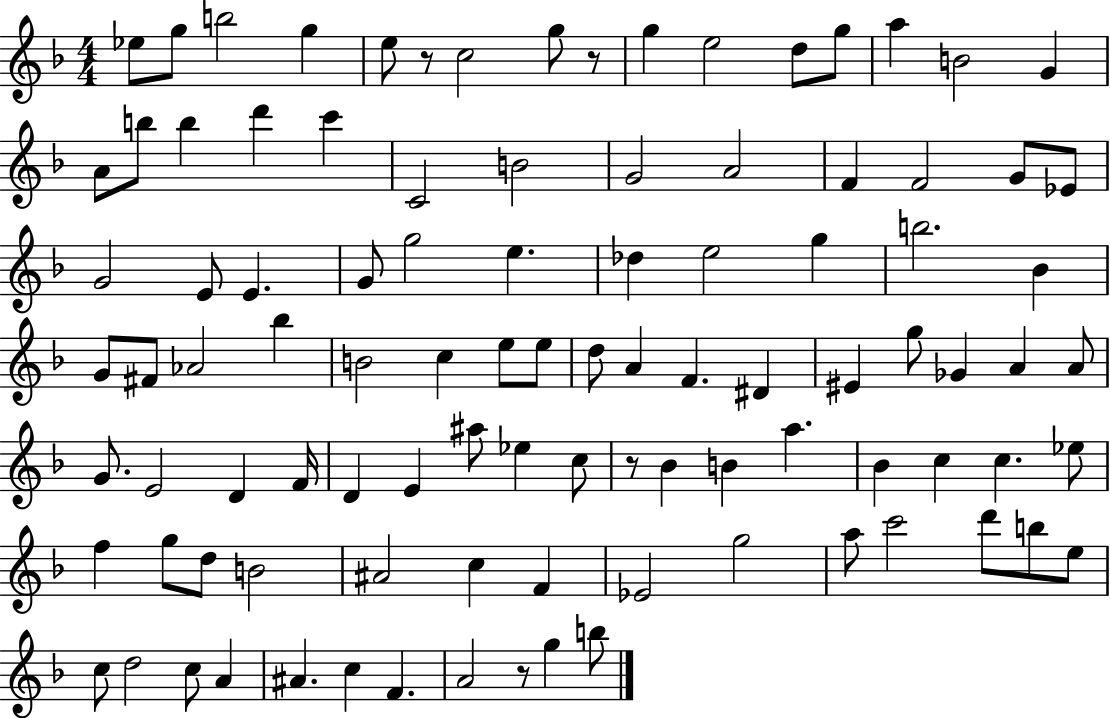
X:1
T:
M:4/4
L:1/8
K:F
_e g =b4 g2 | e z c4 g z | g2 e4 d g | a2 =B4 G2 |
A =b =b2 d'2 c'2 | C4 =B4 | G4 A4 | F2 F4 G _E |
G4 E E3 | G g4 e3 | _d2 e4 g2 | =b6 _B2 |
G ^F _A4 b2 | =B4 c2 e e | d A2 F3 ^D2 | ^E2 g _G2 A2 A |
G3/2 E4 D2 F/2 | D2 E2 ^a _e2 c | z B2 =B2 a3 | B2 c2 c3 _e |
f2 g d =B4 | ^A4 c2 F2 | _E4 g4 | a c'4 d' =b e |
c d4 c A2 | ^A3 c2 F3 | A4 z g2 =b |]